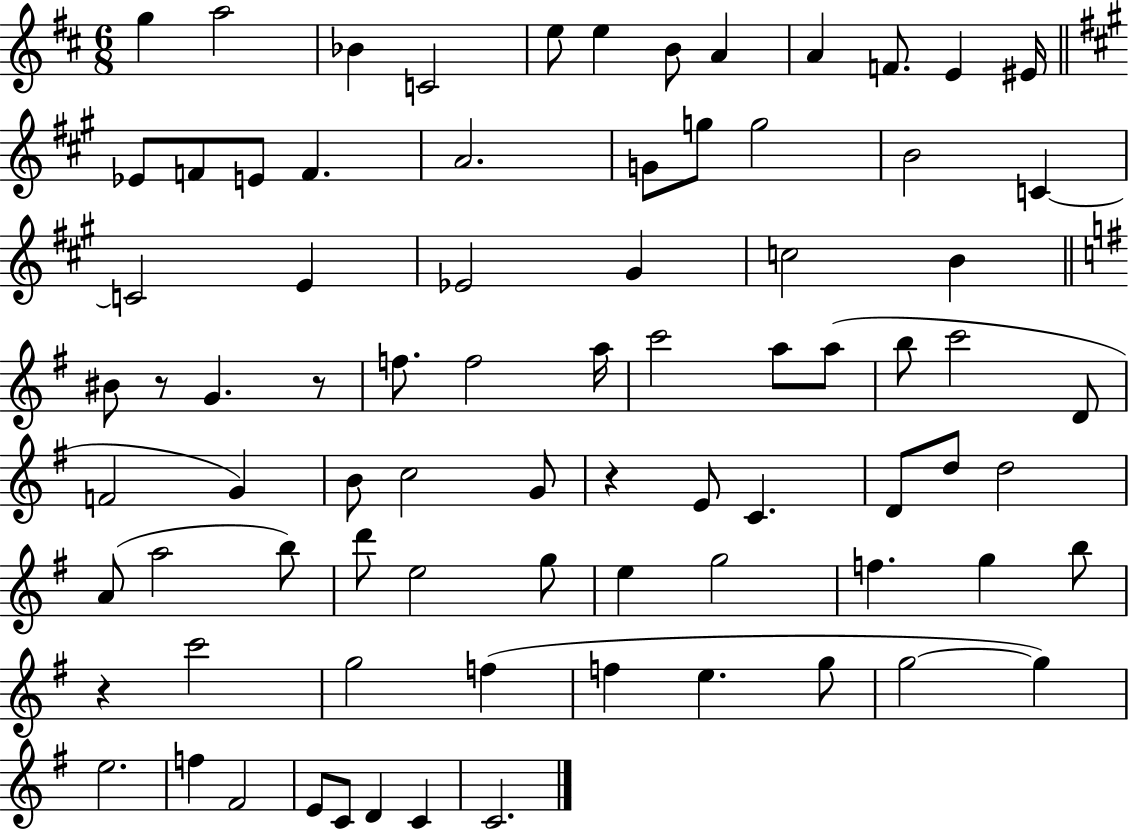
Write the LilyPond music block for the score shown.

{
  \clef treble
  \numericTimeSignature
  \time 6/8
  \key d \major
  g''4 a''2 | bes'4 c'2 | e''8 e''4 b'8 a'4 | a'4 f'8. e'4 eis'16 | \break \bar "||" \break \key a \major ees'8 f'8 e'8 f'4. | a'2. | g'8 g''8 g''2 | b'2 c'4~ | \break c'2 e'4 | ees'2 gis'4 | c''2 b'4 | \bar "||" \break \key g \major bis'8 r8 g'4. r8 | f''8. f''2 a''16 | c'''2 a''8 a''8( | b''8 c'''2 d'8 | \break f'2 g'4) | b'8 c''2 g'8 | r4 e'8 c'4. | d'8 d''8 d''2 | \break a'8( a''2 b''8) | d'''8 e''2 g''8 | e''4 g''2 | f''4. g''4 b''8 | \break r4 c'''2 | g''2 f''4( | f''4 e''4. g''8 | g''2~ g''4) | \break e''2. | f''4 fis'2 | e'8 c'8 d'4 c'4 | c'2. | \break \bar "|."
}